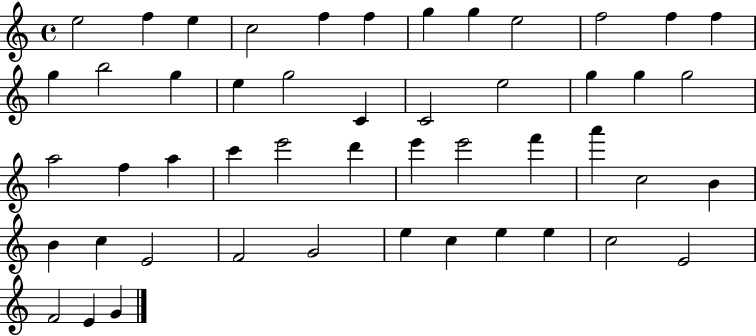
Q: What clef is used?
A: treble